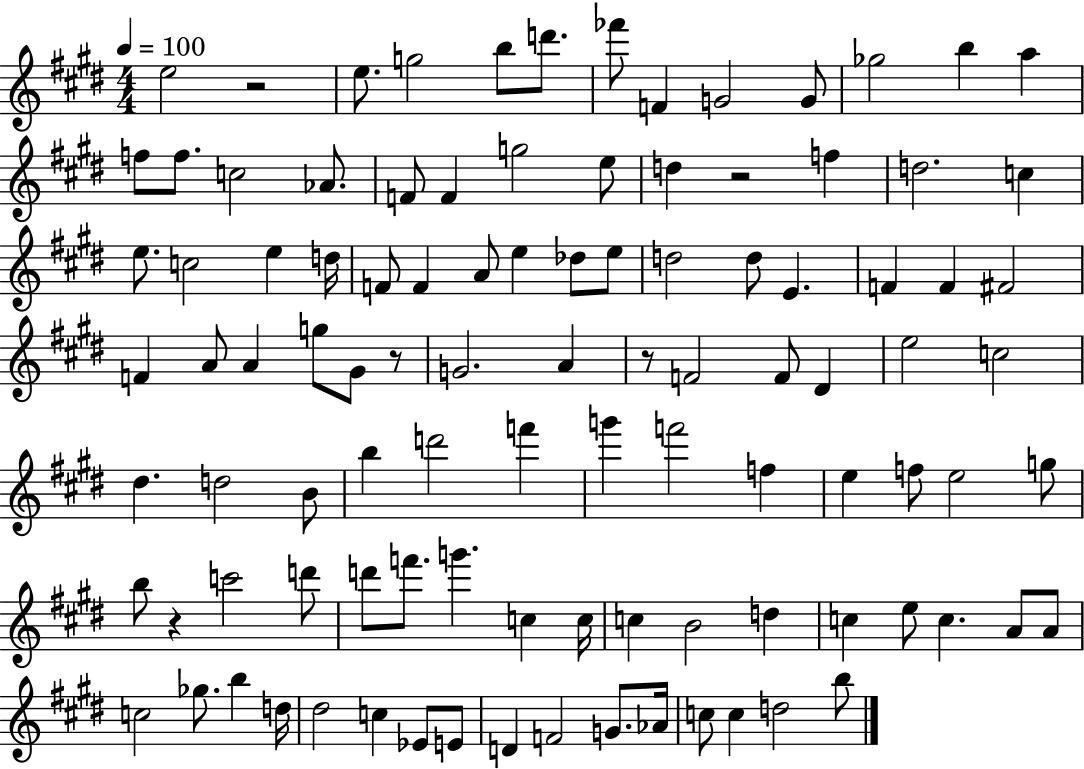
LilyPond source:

{
  \clef treble
  \numericTimeSignature
  \time 4/4
  \key e \major
  \tempo 4 = 100
  e''2 r2 | e''8. g''2 b''8 d'''8. | fes'''8 f'4 g'2 g'8 | ges''2 b''4 a''4 | \break f''8 f''8. c''2 aes'8. | f'8 f'4 g''2 e''8 | d''4 r2 f''4 | d''2. c''4 | \break e''8. c''2 e''4 d''16 | f'8 f'4 a'8 e''4 des''8 e''8 | d''2 d''8 e'4. | f'4 f'4 fis'2 | \break f'4 a'8 a'4 g''8 gis'8 r8 | g'2. a'4 | r8 f'2 f'8 dis'4 | e''2 c''2 | \break dis''4. d''2 b'8 | b''4 d'''2 f'''4 | g'''4 f'''2 f''4 | e''4 f''8 e''2 g''8 | \break b''8 r4 c'''2 d'''8 | d'''8 f'''8. g'''4. c''4 c''16 | c''4 b'2 d''4 | c''4 e''8 c''4. a'8 a'8 | \break c''2 ges''8. b''4 d''16 | dis''2 c''4 ees'8 e'8 | d'4 f'2 g'8. aes'16 | c''8 c''4 d''2 b''8 | \break \bar "|."
}